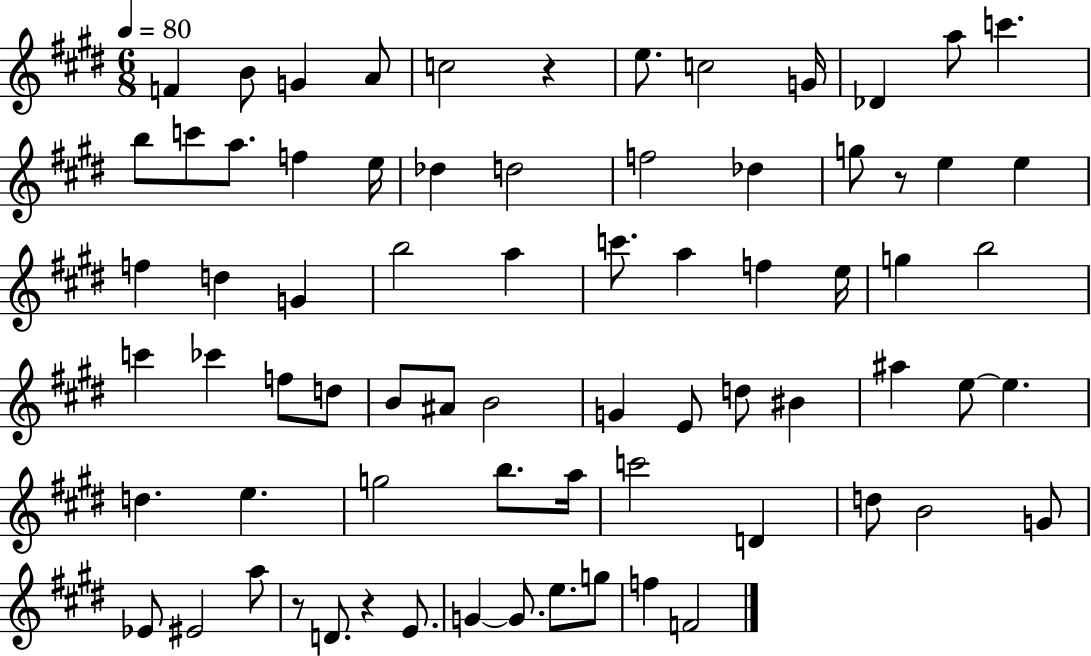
{
  \clef treble
  \numericTimeSignature
  \time 6/8
  \key e \major
  \tempo 4 = 80
  f'4 b'8 g'4 a'8 | c''2 r4 | e''8. c''2 g'16 | des'4 a''8 c'''4. | \break b''8 c'''8 a''8. f''4 e''16 | des''4 d''2 | f''2 des''4 | g''8 r8 e''4 e''4 | \break f''4 d''4 g'4 | b''2 a''4 | c'''8. a''4 f''4 e''16 | g''4 b''2 | \break c'''4 ces'''4 f''8 d''8 | b'8 ais'8 b'2 | g'4 e'8 d''8 bis'4 | ais''4 e''8~ e''4. | \break d''4. e''4. | g''2 b''8. a''16 | c'''2 d'4 | d''8 b'2 g'8 | \break ees'8 eis'2 a''8 | r8 d'8. r4 e'8. | g'4~ g'8. e''8. g''8 | f''4 f'2 | \break \bar "|."
}